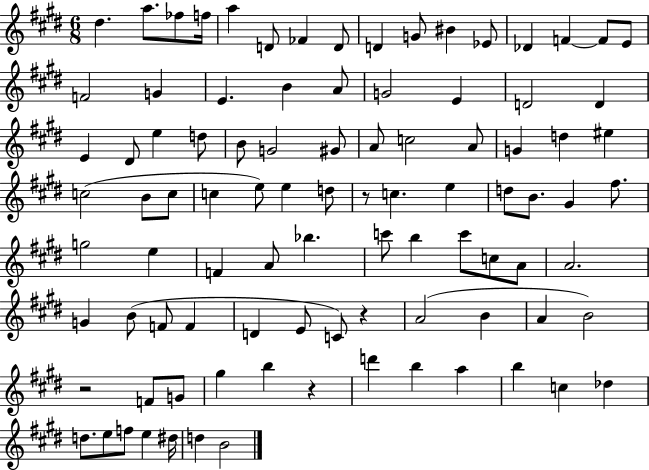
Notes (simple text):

D#5/q. A5/e. Fb5/e F5/s A5/q D4/e Fb4/q D4/e D4/q G4/e B#4/q Eb4/e Db4/q F4/q F4/e E4/e F4/h G4/q E4/q. B4/q A4/e G4/h E4/q D4/h D4/q E4/q D#4/e E5/q D5/e B4/e G4/h G#4/e A4/e C5/h A4/e G4/q D5/q E#5/q C5/h B4/e C5/e C5/q E5/e E5/q D5/e R/e C5/q. E5/q D5/e B4/e. G#4/q F#5/e. G5/h E5/q F4/q A4/e Bb5/q. C6/e B5/q C6/e C5/e A4/e A4/h. G4/q B4/e F4/e F4/q D4/q E4/e C4/e R/q A4/h B4/q A4/q B4/h R/h F4/e G4/e G#5/q B5/q R/q D6/q B5/q A5/q B5/q C5/q Db5/q D5/e. E5/e F5/e E5/q D#5/s D5/q B4/h